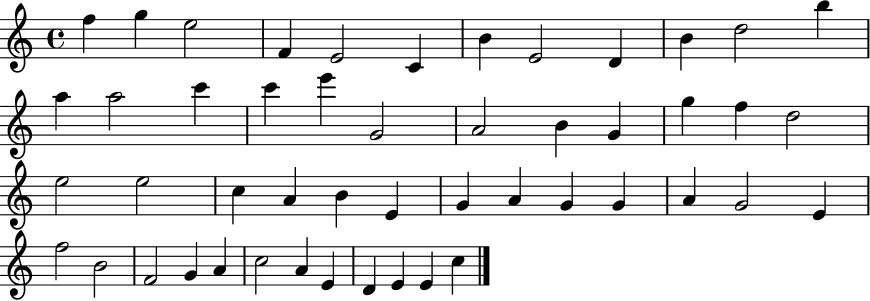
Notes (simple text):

F5/q G5/q E5/h F4/q E4/h C4/q B4/q E4/h D4/q B4/q D5/h B5/q A5/q A5/h C6/q C6/q E6/q G4/h A4/h B4/q G4/q G5/q F5/q D5/h E5/h E5/h C5/q A4/q B4/q E4/q G4/q A4/q G4/q G4/q A4/q G4/h E4/q F5/h B4/h F4/h G4/q A4/q C5/h A4/q E4/q D4/q E4/q E4/q C5/q